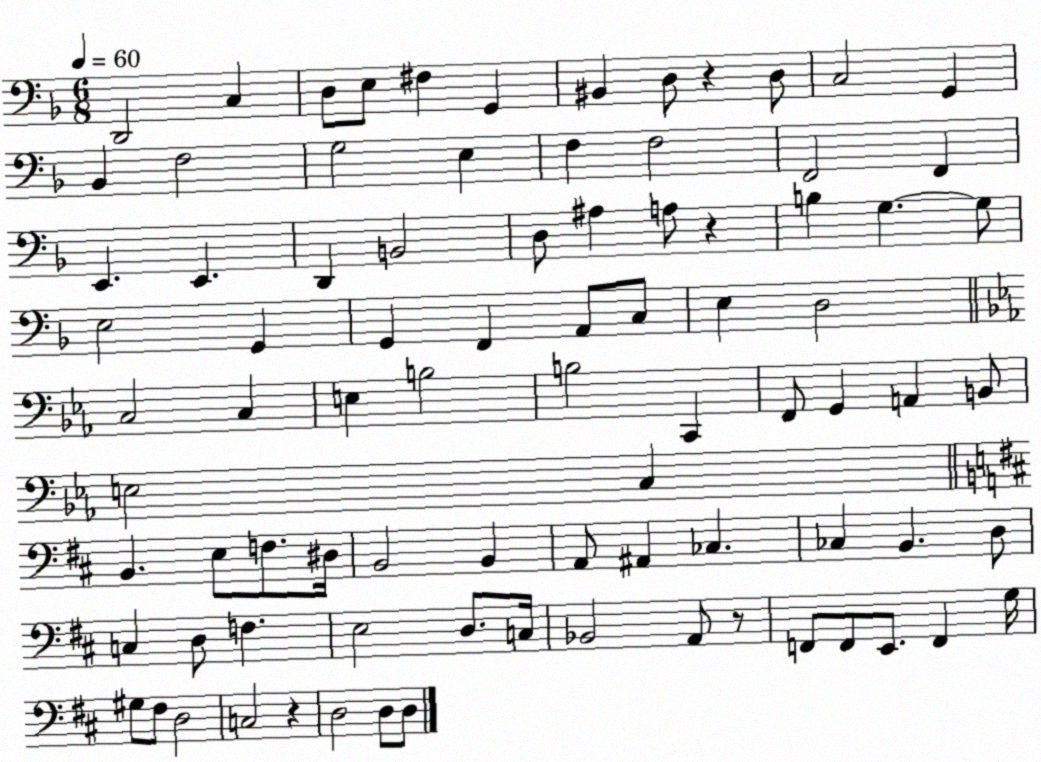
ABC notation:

X:1
T:
M:6/8
L:1/8
Q:1/4=60
K:F clef=bass
D,,4 C,2 | D, E, ^F,2 G,,2 | ^B,,2 D, z2 D, | C,4 G,,2 |
B,,2 F,4 | G,4 E,2 | F,2 F,4 | F,,4 F,,2 |
E,,3 E,,3 | D,,2 =B,,4 | D, ^A,2 =A, z2 | =B,2 G,3- G, |
E,4 G,,2 | G,,2 F,,2 A,, C, | E,2 D,4 ||
K:Cm clef=bass
C,4 C,2 | =E,2 =B,4 | =B,4 C,,2 | F,, G,,2 =A,,2 =B,, |
=E,4 C,2 ||
K:D clef=bass
B,,3 E, =F,3/2 ^D,/2 | B,,4 B,,2 | A,, ^A,,2 _C,3 | _C,2 B,,3 D, |
=C,2 D, =F,3 | E,4 D,3/2 =C,/2 | _B,,4 A,, z | =F,, =F,, E,,3/2 =F,,2 G,/2 |
^G, F, D,4 | =C,4 z2 | D,4 D, D, |]